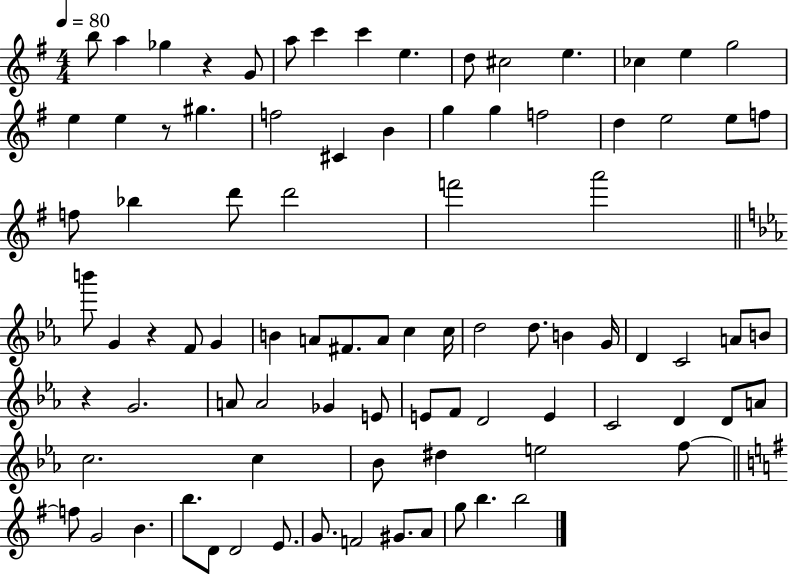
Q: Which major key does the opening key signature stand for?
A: G major